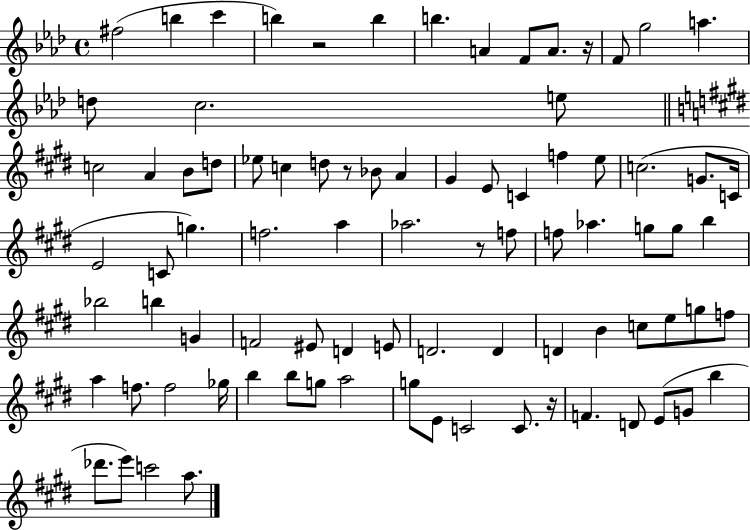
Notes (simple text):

F#5/h B5/q C6/q B5/q R/h B5/q B5/q. A4/q F4/e A4/e. R/s F4/e G5/h A5/q. D5/e C5/h. E5/e C5/h A4/q B4/e D5/e Eb5/e C5/q D5/e R/e Bb4/e A4/q G#4/q E4/e C4/q F5/q E5/e C5/h. G4/e. C4/s E4/h C4/e G5/q. F5/h. A5/q Ab5/h. R/e F5/e F5/e Ab5/q. G5/e G5/e B5/q Bb5/h B5/q G4/q F4/h E#4/e D4/q E4/e D4/h. D4/q D4/q B4/q C5/e E5/e G5/e F5/e A5/q F5/e. F5/h Gb5/s B5/q B5/e G5/e A5/h G5/e E4/e C4/h C4/e. R/s F4/q. D4/e E4/e G4/e B5/q Db6/e. E6/e C6/h A5/e.